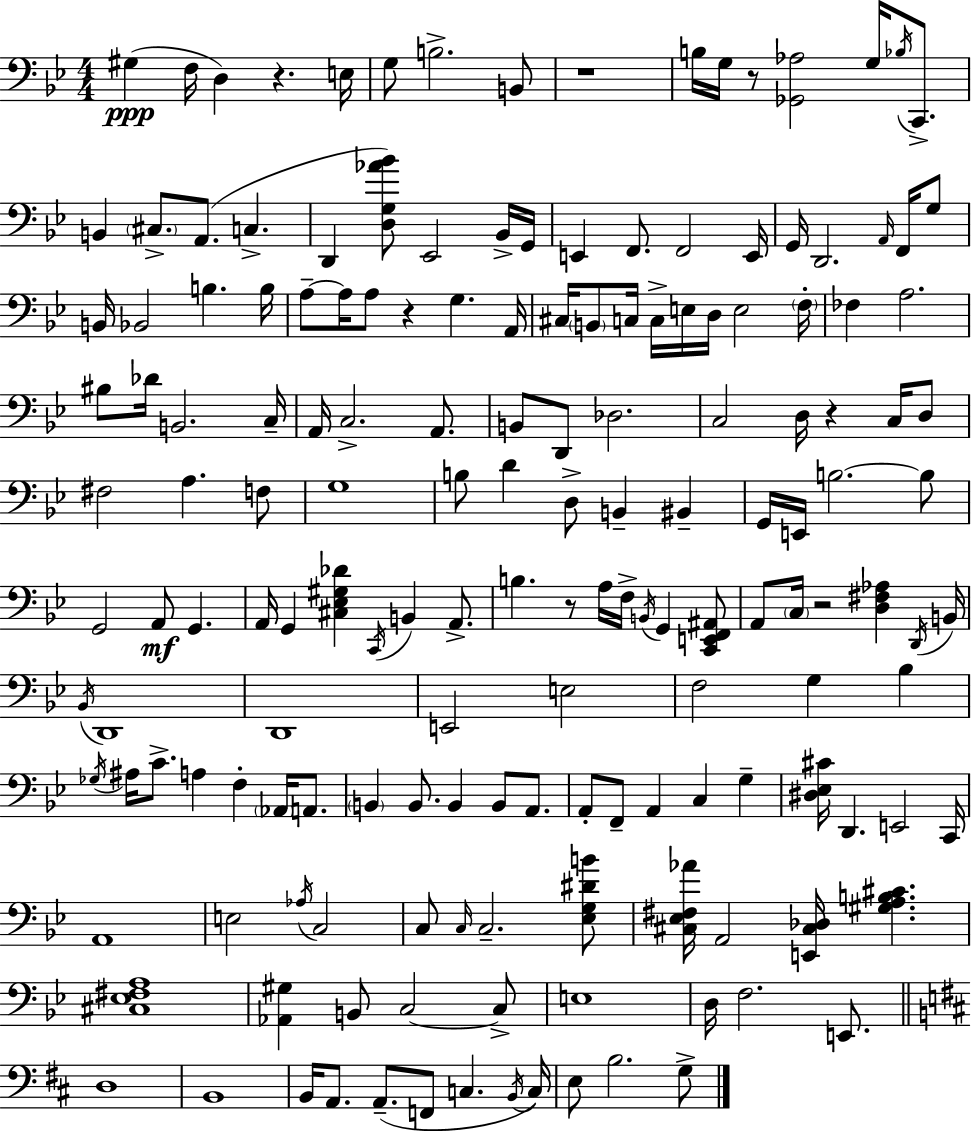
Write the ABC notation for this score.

X:1
T:
M:4/4
L:1/8
K:Gm clef=bass
(!ppp!^G,2 F,/2 D,2) z3 =E,/2 | G, !accent!=B,6 =B,, | z8 | =B,/2 G,/2 z [_G,,_A,]4 =G,/2 {/_B,/2} !accent!C,,3/2 |
=B,,2 !accent!^C,3/2 (A,,3/2 !accent!=C,3 | D,,2 [D,G,_AB]) E,,4 !accent!B,,/2 G,,/2 | =E,,2 F,,3/2 F,,4 =E,,/2 | G,,/2 D,,6 {A,,/2} F,,/2 G, |
=B,,/2 _B,,4 =B,3 =B,/2 | !tenuto!A,- A,/2 A, z2 G,3 A,,/2 | ^C,/2 =B,, =C,/2 !accent!=C,/2 =E,/2 D,/2 =E,4 .F,/2 | _F,2 A,6 |
^B, _D/2 =B,,6 !tenuto!C,/2 | A,,/2 !accent!C,6 A,,3/2 | =B,, D,, _D,6 | C,4 D,/2 z2 C,/2 D, |
^F,4 A,3 =F, | G,8 | =B, D2 !accent!D, !tenuto!=B,,2 !tenuto!^B,,2 | G,,/2 =E,,/2 =B,6- =B, |
G,,4 !mf!A,, G,,3 | A,,/2 G,,2 [^C,E,^G,_D]2 {/=C,,/2} =B,,2 !accent!A,,3/2 | =B,3 z A,/2 !accent!F,/2 {/=B,,/2} G,,2 [C,,=E,,F,,^A,,] | A,, C,/2 z4 [D,^F,_A,]2 {/D,,/2} =B,,/2 |
{/B,,/2} D,,8 | D,,8 | =E,,4 =E,4 | F,4 G,2 B,2 |
{/_G,/2} ^A,/2 !accent!C3/2 =A,2 .F,2 _A,,/2 =A,,3/2 | =B,,2 =B,,3/2 =B,,2 =B,, A,,3/2 | .A,, !tenuto!F,, A,,2 C,2 !tenuto!G,2 | [^D,E,^C]/2 =D,,3 =E,,4 =C,,/2 |
A,,8 | =E,4 {/_A,/2} C,4 | C, {C,/2} !tenuto!C,6 [E,G,^D=B] | [^C,E,^F,_A]/2 =A,,4 [=E,,^C,_D,]/2 [^G,=A,=B,^C]3 |
[^C,E,^F,A,]8 | [_A,,^G,]2 =B,, C,4- !accent!C, | =E,8 | D,/2 F,6 =E,,3/2 ||
K:D clef=bass
D,8 | B,,8 | B,,/2 A,,3/2 (!tenuto!A,,3/2 =F,, =C,3 {/B,,/2} =C,/2) | E, B,6 !accent!G, |]